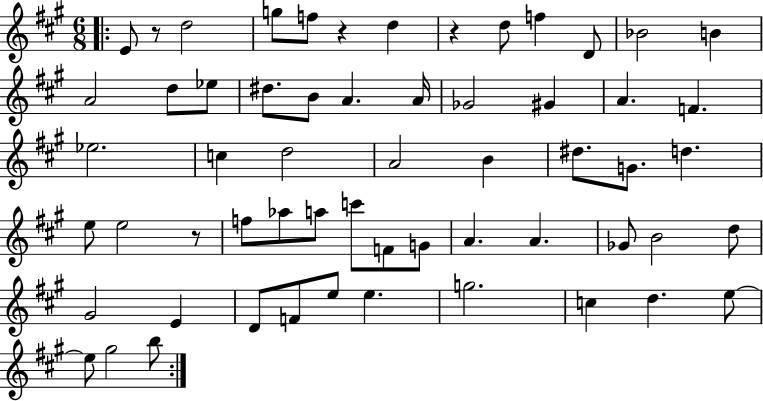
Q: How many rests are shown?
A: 4